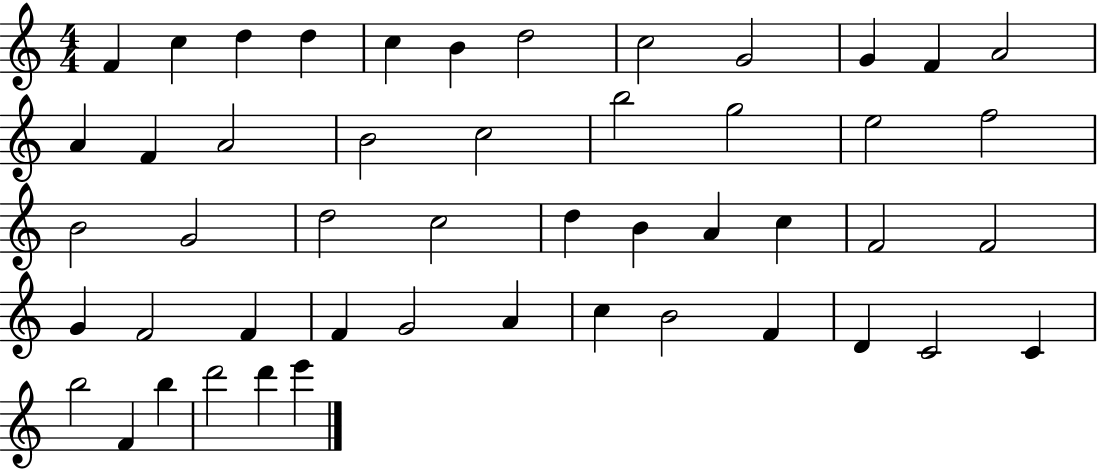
F4/q C5/q D5/q D5/q C5/q B4/q D5/h C5/h G4/h G4/q F4/q A4/h A4/q F4/q A4/h B4/h C5/h B5/h G5/h E5/h F5/h B4/h G4/h D5/h C5/h D5/q B4/q A4/q C5/q F4/h F4/h G4/q F4/h F4/q F4/q G4/h A4/q C5/q B4/h F4/q D4/q C4/h C4/q B5/h F4/q B5/q D6/h D6/q E6/q